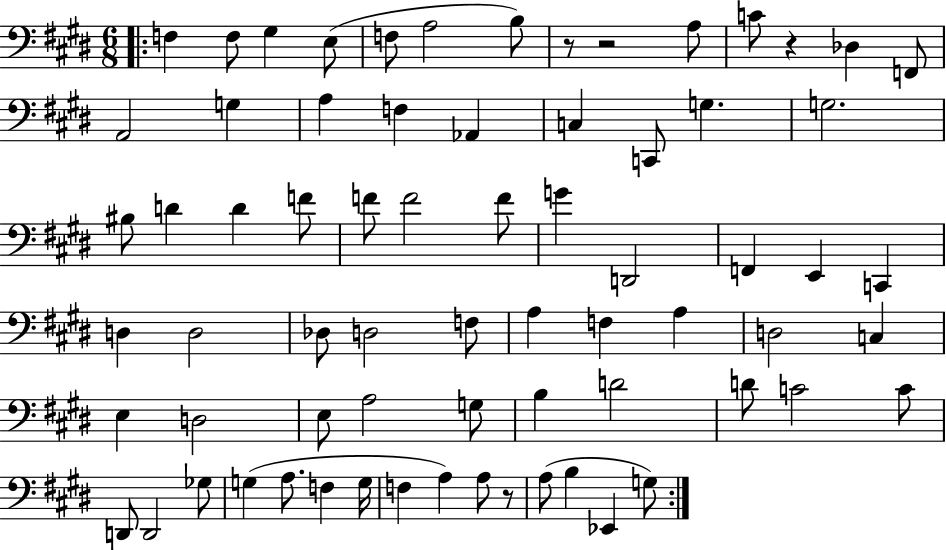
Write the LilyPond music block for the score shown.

{
  \clef bass
  \numericTimeSignature
  \time 6/8
  \key e \major
  \repeat volta 2 { \bar ".|:" f4 f8 gis4 e8( | f8 a2 b8) | r8 r2 a8 | c'8 r4 des4 f,8 | \break a,2 g4 | a4 f4 aes,4 | c4 c,8 g4. | g2. | \break bis8 d'4 d'4 f'8 | f'8 f'2 f'8 | g'4 d,2 | f,4 e,4 c,4 | \break d4 d2 | des8 d2 f8 | a4 f4 a4 | d2 c4 | \break e4 d2 | e8 a2 g8 | b4 d'2 | d'8 c'2 c'8 | \break d,8 d,2 ges8 | g4( a8. f4 g16 | f4 a4) a8 r8 | a8( b4 ees,4 g8) | \break }
}